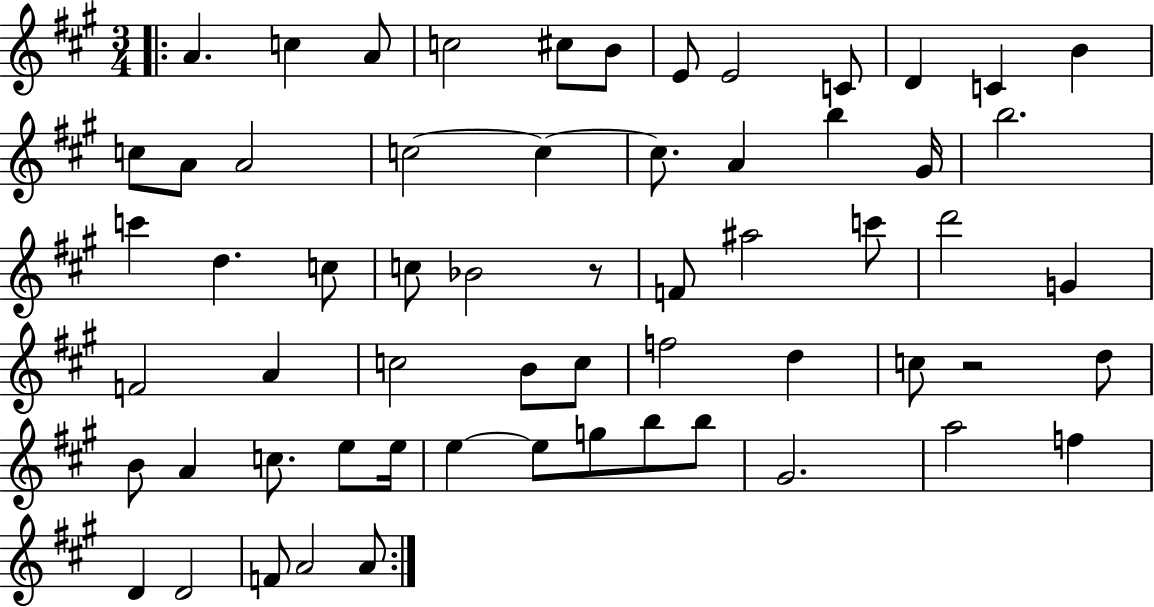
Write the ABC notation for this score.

X:1
T:
M:3/4
L:1/8
K:A
|: A3 =c2 A | =c4 ^c B | E E4 =C | D2 =C2 B2 |
=c A A4 | =c4- =c2- | =c3/2 A2 b2 G/2 | b6 |
=c'2 d3 =c | =c _B4 z | =F ^a4 =c' | d'4 =G2 |
=F4 A2 | =c4 B =c | =f4 d2 | =c z4 d |
B A2 =c3/2 e e/2 | e2- e =g b b | G6 | a4 =f2 |
D2 D4 | =F A4 A :|